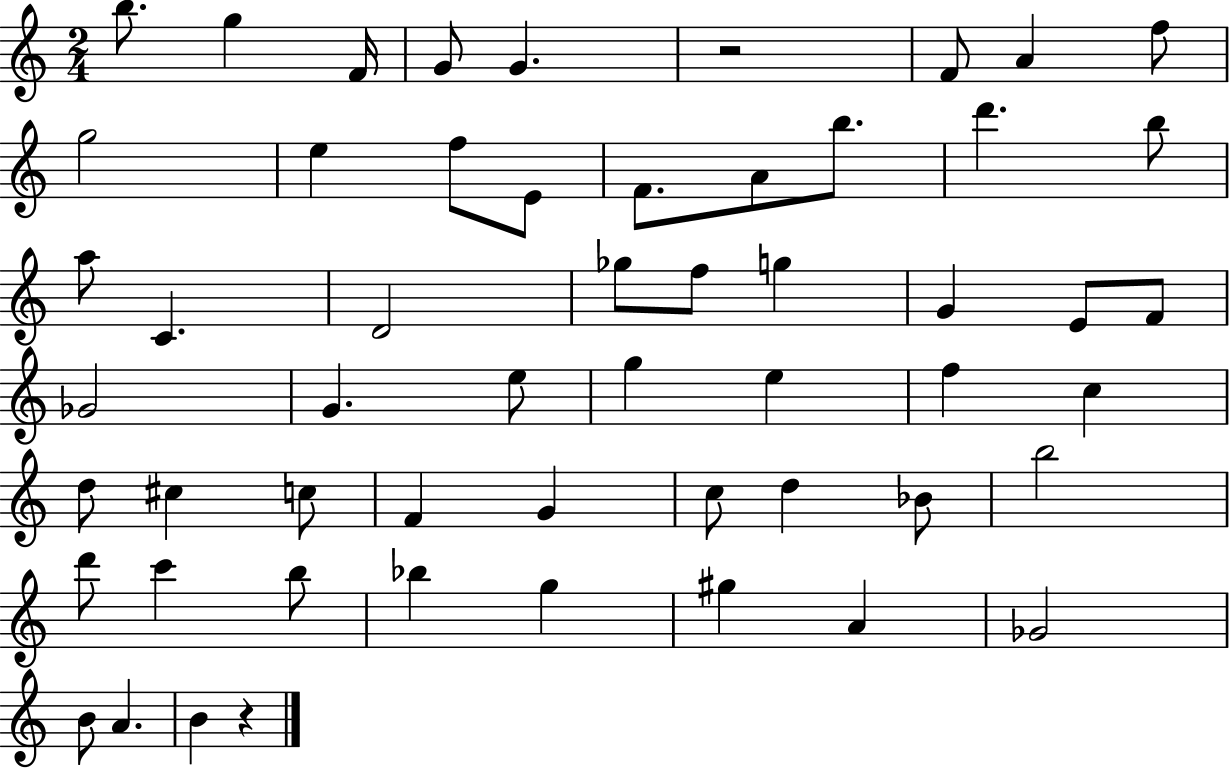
{
  \clef treble
  \numericTimeSignature
  \time 2/4
  \key c \major
  b''8. g''4 f'16 | g'8 g'4. | r2 | f'8 a'4 f''8 | \break g''2 | e''4 f''8 e'8 | f'8. a'8 b''8. | d'''4. b''8 | \break a''8 c'4. | d'2 | ges''8 f''8 g''4 | g'4 e'8 f'8 | \break ges'2 | g'4. e''8 | g''4 e''4 | f''4 c''4 | \break d''8 cis''4 c''8 | f'4 g'4 | c''8 d''4 bes'8 | b''2 | \break d'''8 c'''4 b''8 | bes''4 g''4 | gis''4 a'4 | ges'2 | \break b'8 a'4. | b'4 r4 | \bar "|."
}